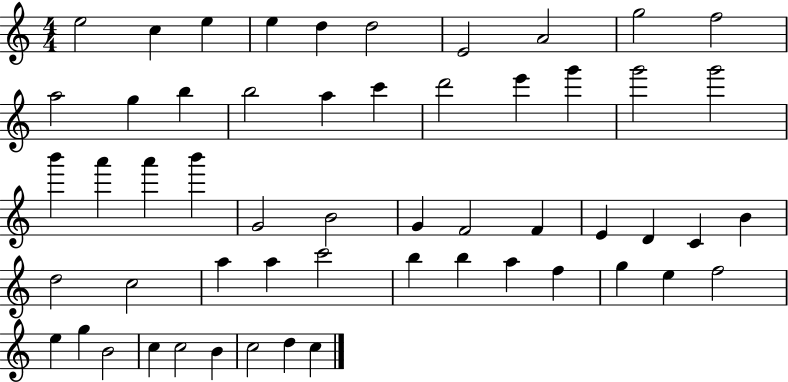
{
  \clef treble
  \numericTimeSignature
  \time 4/4
  \key c \major
  e''2 c''4 e''4 | e''4 d''4 d''2 | e'2 a'2 | g''2 f''2 | \break a''2 g''4 b''4 | b''2 a''4 c'''4 | d'''2 e'''4 g'''4 | g'''2 g'''2 | \break b'''4 a'''4 a'''4 b'''4 | g'2 b'2 | g'4 f'2 f'4 | e'4 d'4 c'4 b'4 | \break d''2 c''2 | a''4 a''4 c'''2 | b''4 b''4 a''4 f''4 | g''4 e''4 f''2 | \break e''4 g''4 b'2 | c''4 c''2 b'4 | c''2 d''4 c''4 | \bar "|."
}